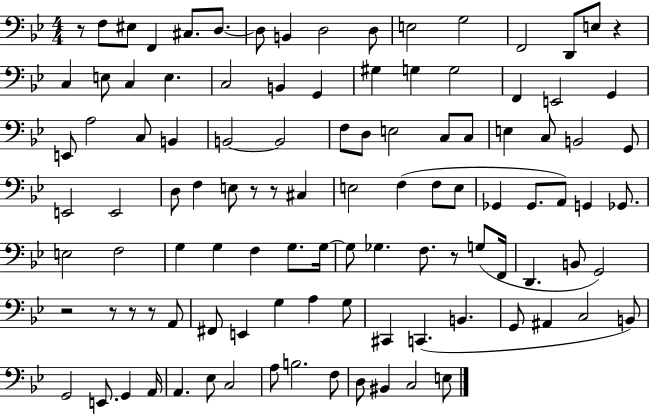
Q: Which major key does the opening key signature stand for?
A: Bb major